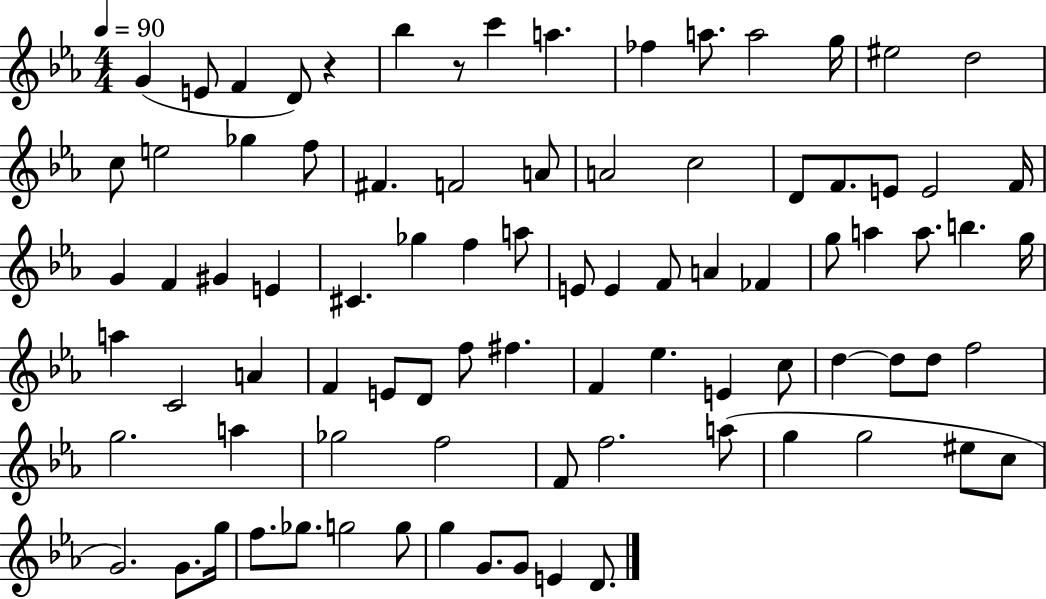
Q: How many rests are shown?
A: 2